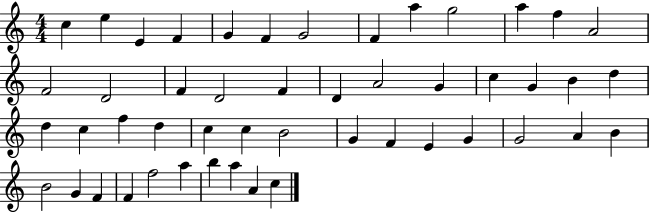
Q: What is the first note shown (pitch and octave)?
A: C5